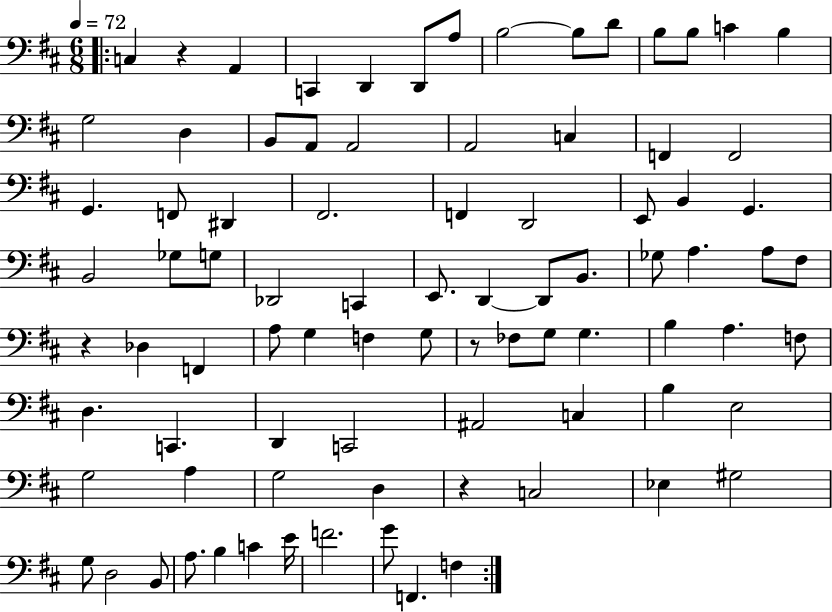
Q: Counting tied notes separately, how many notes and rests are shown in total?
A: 86